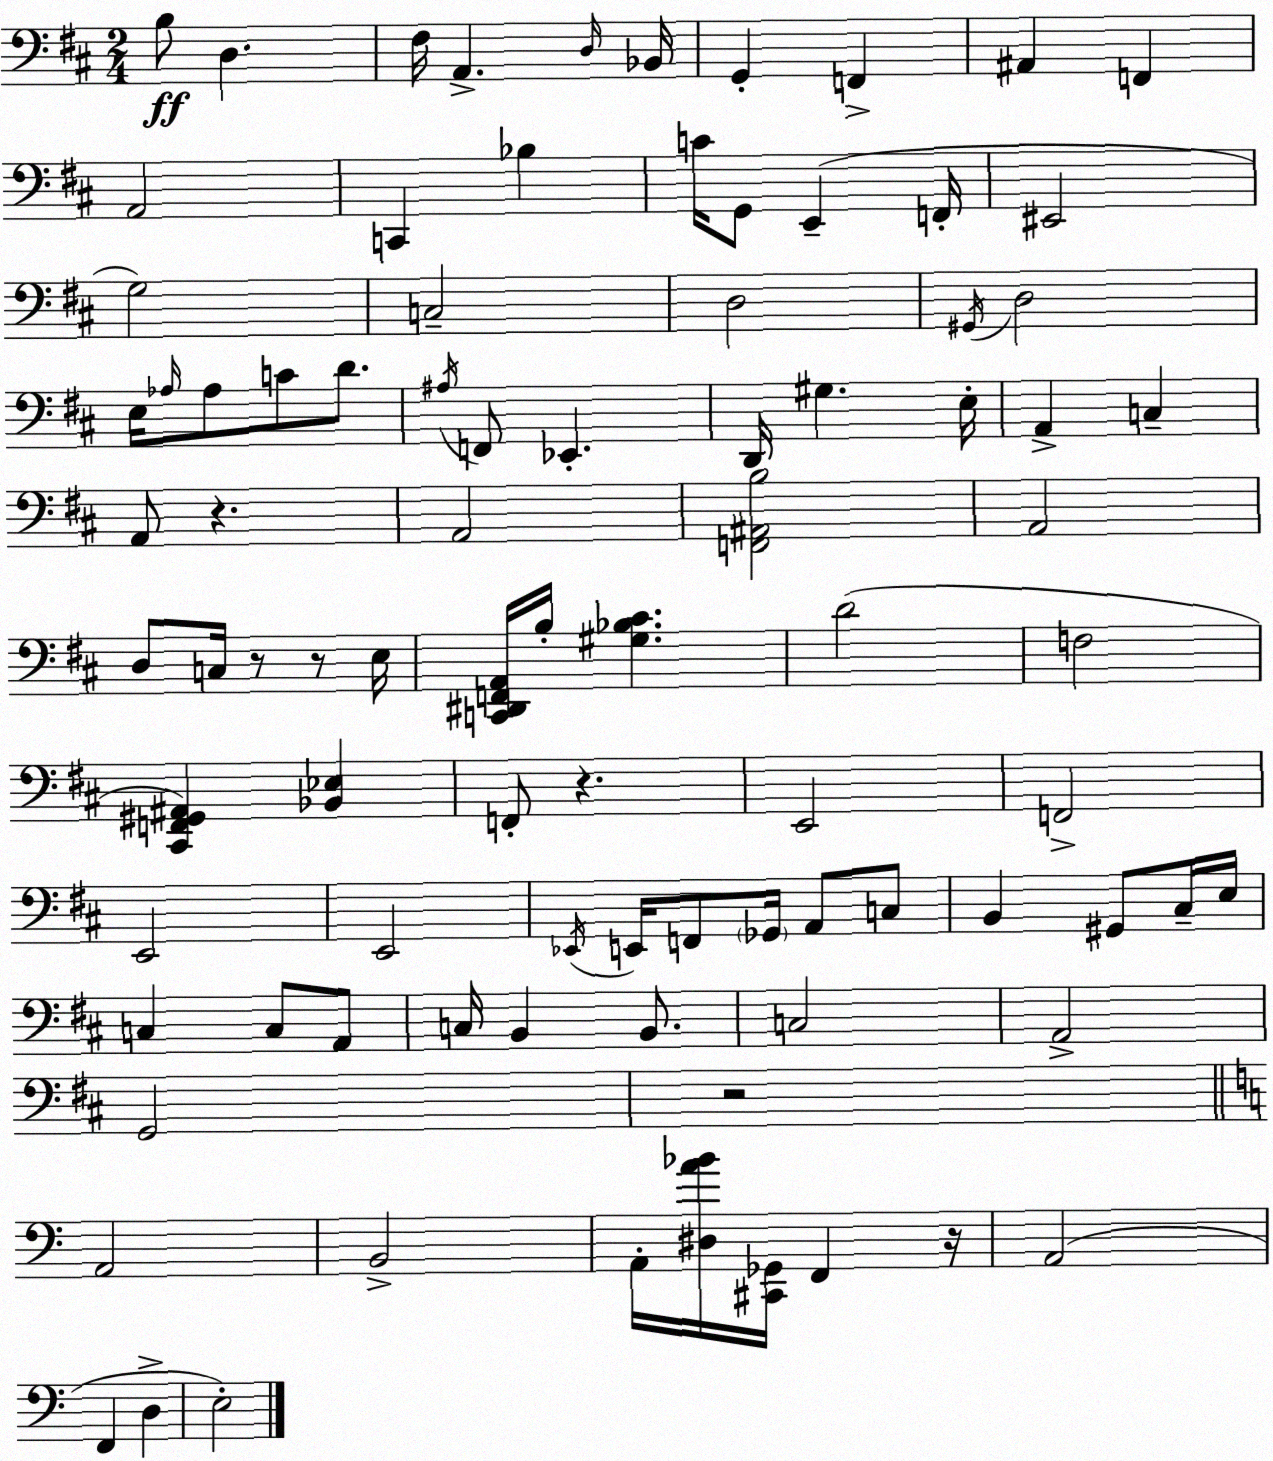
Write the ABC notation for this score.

X:1
T:
M:2/4
L:1/8
K:D clef=bass
!ff!B, D,3 | F,/2 !accent!A,,3 {D,/2} _B,,/2 | .G,,2 !accent!=F,,2 | ^A,,2 =F,,2 |
A,,4 | =C,,2 _B,2 | =C/2 G,, (!tenuto!E,,2 .=F,,/2 | ^E,,4 |
G,4) | !tenuto!=C,4 | D,4 | {/^G,,/2} D,4 |
E,/2 {_A,/2} _A, =C D3/2 | {/^A,/2} =F,, ._E,,3 | D,,/2 ^G,3 .E,/2 | !accent!A,,2 !tenuto!=C,2 |
A,, z3 | A,,4 | [=F,,^A,,B,]4 | A,,4 |
D, =C,/2 z z E,/2 | [=C,,^D,,=F,,A,,]/2 .B,/2 [^G,_B,^C]3 | (D4 | =F,4 |
[C,,=F,,^G,,^A,,]2) [_B,,_E,]2 | .=F,, z3 | E,,4 | !accent!=F,,4 |
E,,4 | E,,4 | {/_E,,/2} =E,,/2 =F,, _G,,/2 A,, =C, | B,,2 ^G,, !tenuto!C,/2 E,/2 |
=C,2 =C, A,, | =C,/2 B,,2 B,,3/2 | =C,4 | !accent!A,,4 |
G,,4 | z4 ||
K:C clef=bass
A,,4 | !accent!B,,4 | .A,,/2 [^D,A_B]/2 [^C,,_G,,]/2 F,,2 z/2 | (A,,4 |
F,,2 !accent!D,2 | .E,4) |]